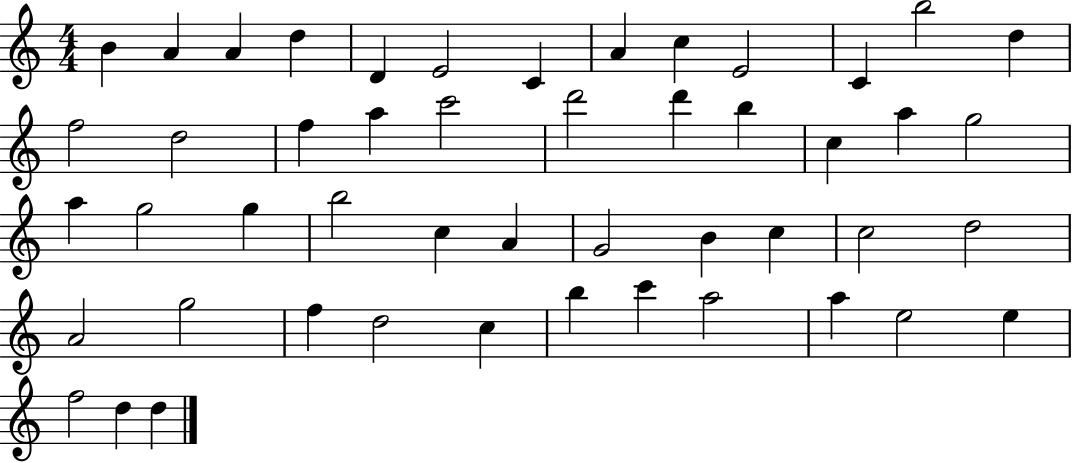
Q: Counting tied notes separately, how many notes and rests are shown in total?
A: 49